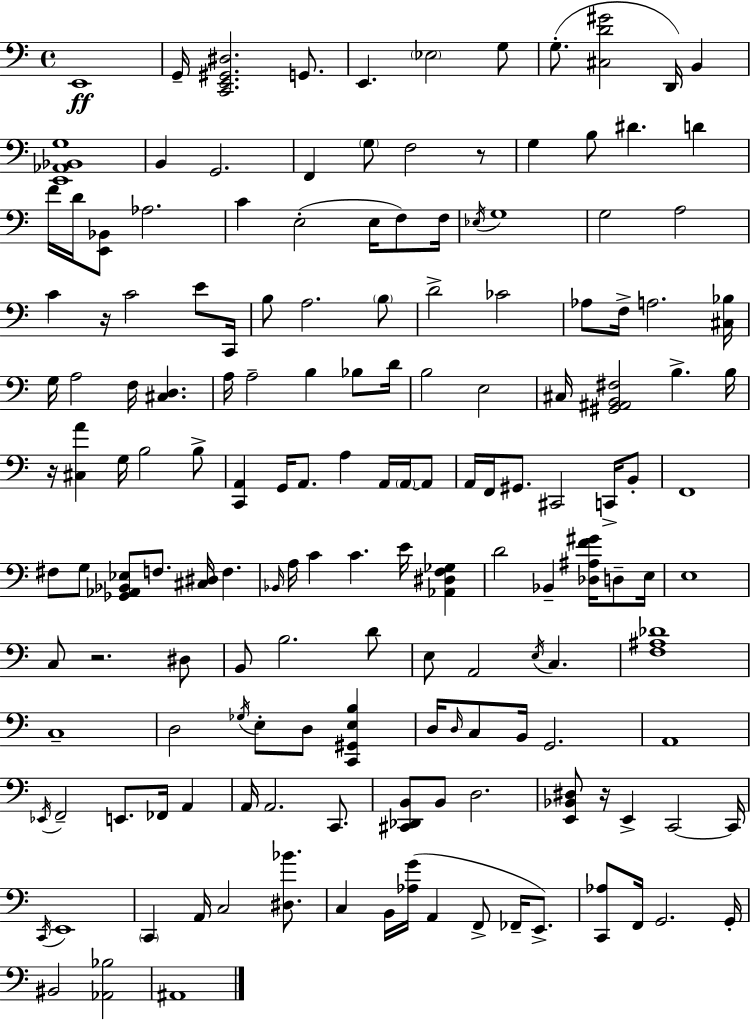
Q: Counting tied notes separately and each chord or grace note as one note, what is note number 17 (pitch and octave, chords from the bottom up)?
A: F3